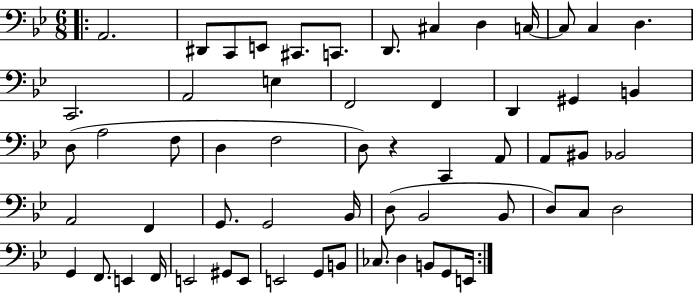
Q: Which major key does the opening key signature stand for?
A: Bb major